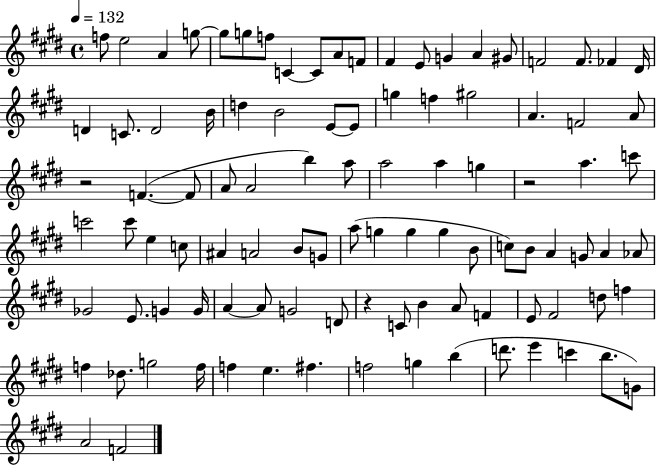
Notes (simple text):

F5/e E5/h A4/q G5/e G5/e G5/e F5/e C4/q C4/e A4/e F4/e F#4/q E4/e G4/q A4/q G#4/e F4/h F4/e. Fb4/q D#4/s D4/q C4/e. D4/h B4/s D5/q B4/h E4/e E4/e G5/q F5/q G#5/h A4/q. F4/h A4/e R/h F4/q. F4/e A4/e A4/h B5/q A5/e A5/h A5/q G5/q R/h A5/q. C6/e C6/h C6/e E5/q C5/e A#4/q A4/h B4/e G4/e A5/e G5/q G5/q G5/q B4/e C5/e B4/e A4/q G4/e A4/q Ab4/e Gb4/h E4/e. G4/q G4/s A4/q A4/e G4/h D4/e R/q C4/e B4/q A4/e F4/q E4/e F#4/h D5/e F5/q F5/q Db5/e. G5/h F5/s F5/q E5/q. F#5/q. F5/h G5/q B5/q D6/e. E6/q C6/q B5/e. G4/e A4/h F4/h